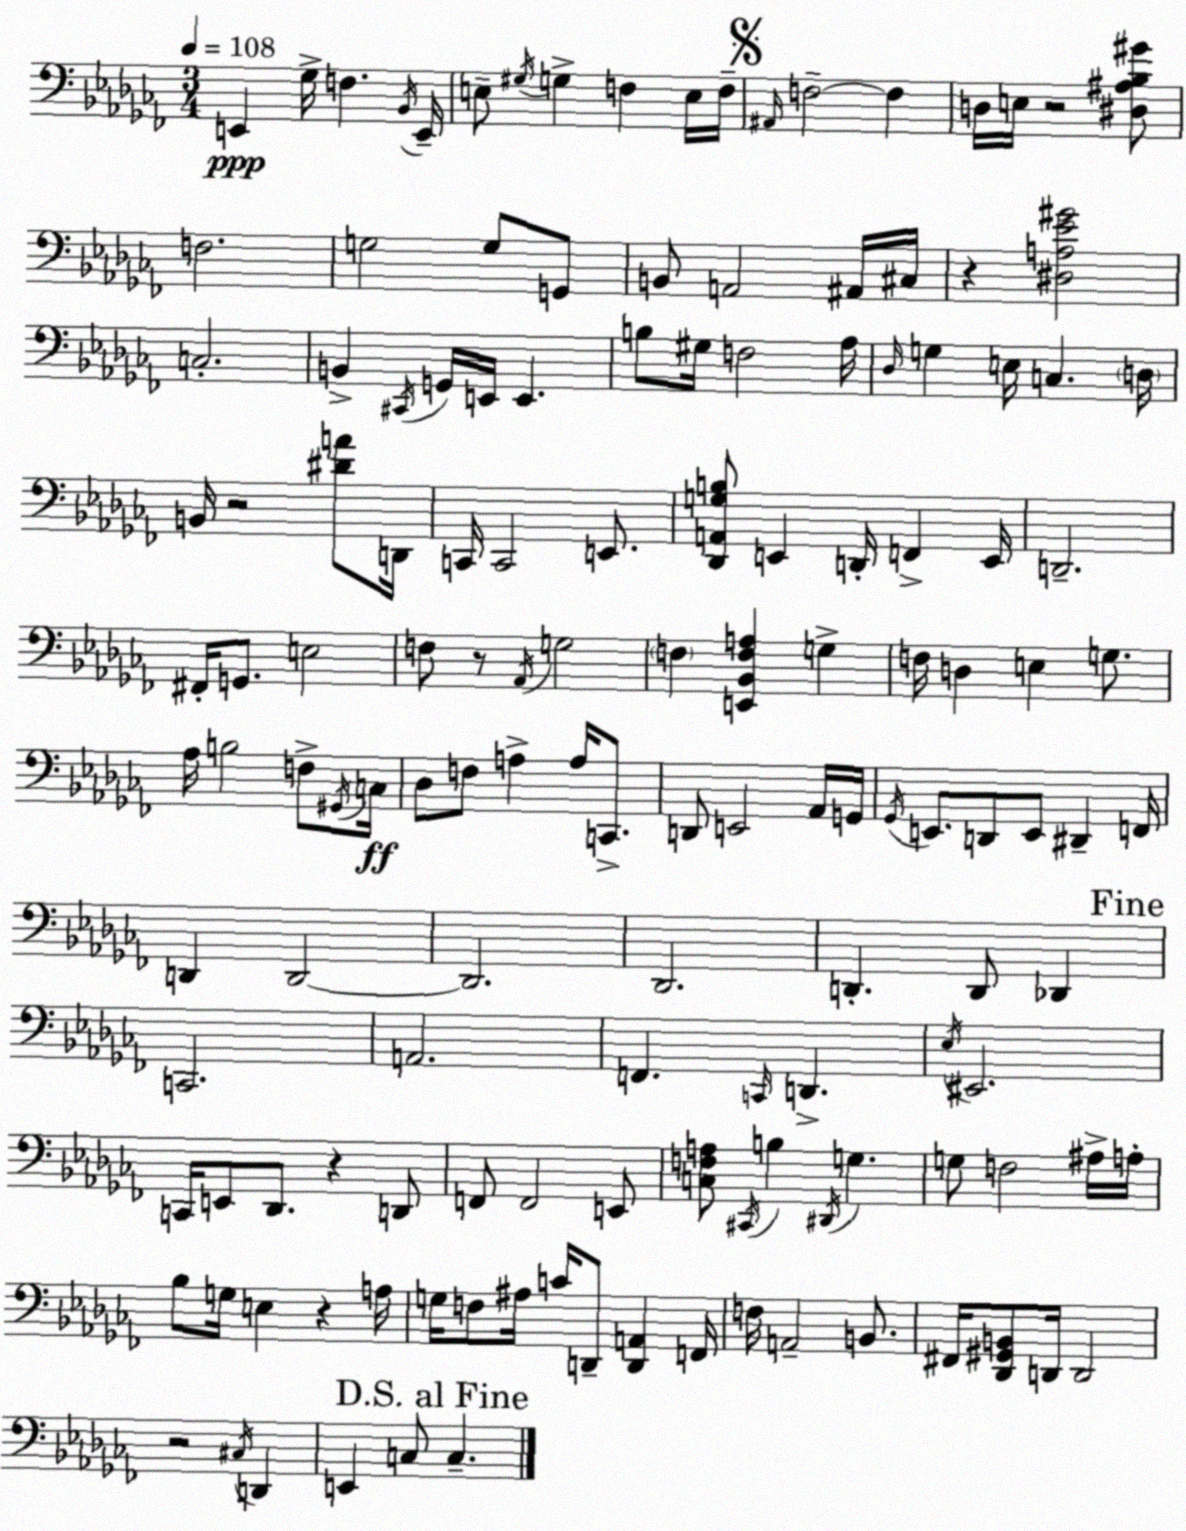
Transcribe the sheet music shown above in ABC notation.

X:1
T:
M:3/4
L:1/8
Q:1/4=108
K:Abm clef=bass
!ppp!=E,,2 !accent!G,/2 =F,3 {/B,,/2} !tenuto!=E,,/2 | !tenuto!=E, {/^G,/2} !accent!=G,2 =F,2 =E,/2 !tenuto!=F,/2 !segno!| {^A,,/2} !tenuto!=F,4- =F,2 | =D,/2 =E,/2 z4 [^D,^A,B,^G] |
=F,6 | =G,4 =G, =G,, | =B,, =A,,4 ^A,,/2 ^C,/2 | z2 [^D,=A,E^G]4 |
.=C,6 | !accent!=B,,2 {/^C,,/2} =G,,/2 =E,,/2 =E,,3 | =B, ^G,/2 =F,4 A,/2 | {D,/2} =G,2 =E,/2 =C,3 =D,/2 |
=B,,/2 z4 [^D=A] =D,,/2 | =C,,/2 =C,,4 =E,,3/2 | [D,,=A,,=G,=B,] =E,,2 .=D,,/2 !accent!=F,,2 =E,,/2 | !tenuto!=D,,6 |
.^F,,/2 =G,,3/2 =E,4 | =F, z {/A,,/2} =G,4 | =F,2 [=E,,B,,=F,=A,]2 !accent!=G,2 | =F,/2 =D,2 =E,2 =G,3/2 |
A,/2 =B,4 !accent!=F, {/^G,,/2} !ff!=C,/2 | D, =F, !accent!=A,2 =A,/2 !accent!=C,,3/2 | =D,, =E,,4 A,,/2 =G,,/2 | {/G,,/2} =E,,3/2 =D,, =E,, !tenuto!^D,,2 =F,,/2 |
=D,,2 =D,,4- | =D,,6 | D,,6 | .=D,,3 =D,, _D,,2 "^Fine"|
=C,,6 | =A,,6 | =F,,3 {=C,,/2} !accent!=D,,3 | {/E,/2} ^E,,6 |
=C,,/2 =E,, D,,3/2 z2 =D,, | =F,, =F,,4 =E,, | [=C,=F,=A,] {/^C,,/2} =B,2 {/^D,,/2} =G,3 | =G, =F,4 !accent!^A,/2 .=A,/2 |
B, =G,/2 =E,2 z2 =A,/2 | =G,/2 =F, ^A,/2 =C/2 !tenuto!=D,, [=D,,=A,,]2 =F,,/2 | =F,/2 !tenuto!=A,,4 =B,,3/2 | ^F,,/2 [D,,^G,,=B,,] =D,,/2 =D,,4 |
z4 {/^C,/2} =D,,2 | =E,,2 =C, !tenuto!=C,3 "^D.S. al Fine"|]